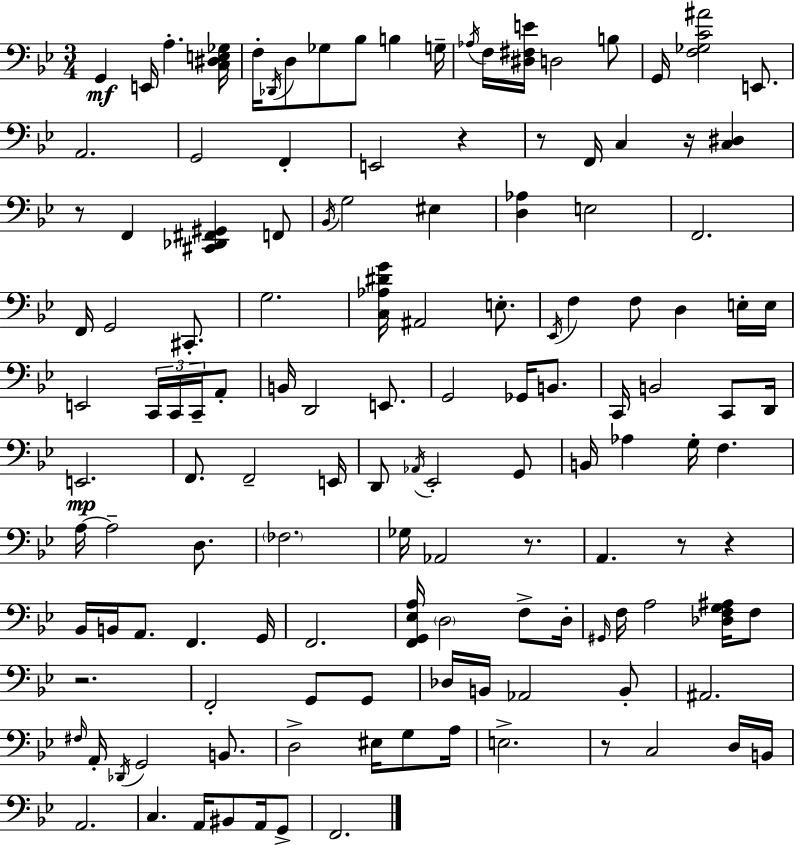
{
  \clef bass
  \numericTimeSignature
  \time 3/4
  \key g \minor
  g,4\mf e,16 a4.-. <c dis e ges>16 | f16-. \acciaccatura { des,16 } d8 ges8 bes8 b4 g16-- | \acciaccatura { aes16 } f16 <dis fis e'>16 d2 b8 | g,16 <f ges c' ais'>2 e,8. | \break a,2. | g,2 f,4-. | e,2 r4 | r8 f,16 c4 r16 <c dis>4 | \break r8 f,4 <cis, des, fis, gis,>4 f,8 | \acciaccatura { bes,16 } g2 eis4 | <d aes>4 e2 | f,2. | \break f,16 g,2 cis,8.-. | g2. | <c aes dis' g'>16 ais,2 e8.-. | \acciaccatura { ees,16 } f4 f8 d4 e16-. e16 | \break e,2 \tuplet 3/2 { c,16 c,16 c,16-- } a,8-. | b,16 d,2 e,8. | g,2 ges,16 b,8. | c,16 b,2 c,8 d,16 | \break e,2.\mp | f,8. f,2-- e,16 | d,8 \acciaccatura { aes,16 } ees,2-. g,8 | b,16 aes4 g16-. f4. | \break a16~ a2-- d8. | \parenthesize fes2. | ges16 aes,2 r8. | a,4. r8 r4 | \break bes,16 b,16 a,8. f,4. g,16 | f,2. | <f, g, ees a>16 \parenthesize d2 f8-> d16-. | \grace { gis,16 } f16 a2 <des f g ais>16 f8 | \break r2. | f,2-. g,8 g,8 | des16 b,16 aes,2 b,8-. | ais,2. | \break \grace { fis16 } a,16-. \acciaccatura { des,16 } g,2 b,8. | d2-> eis16 g8 a16 | e2.-> | r8 c2 d16 b,16 | \break a,2. | c4. a,16 bis,8 a,16 g,8-> | f,2. | \bar "|."
}